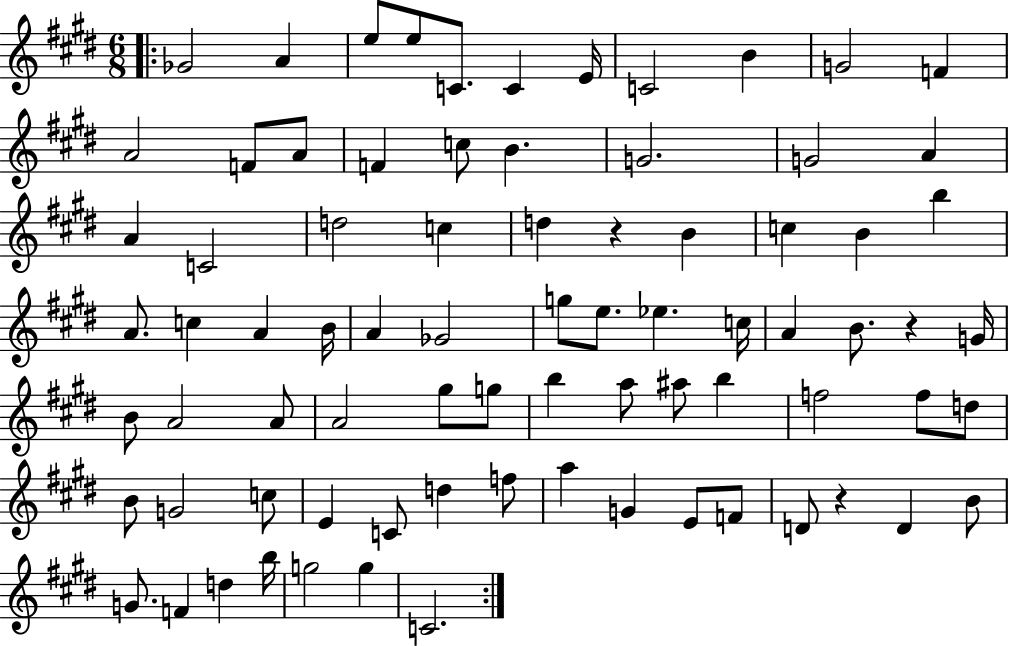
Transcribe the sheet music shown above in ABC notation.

X:1
T:
M:6/8
L:1/8
K:E
|: _G4 A2 | e e =C3/2 =C2 E/2 | =C4 B2 | =G4 =F2 |
A4 =F A | =F2 =c B3 | =G6 | =G4 A2 |
A2 =C4 | =d4 =c2 | =d2 z2 B2 | =c2 B2 b2 |
A3/2 =c2 A2 B/2 | A2 _G4 | =g e3/2 _e3 =c/2 | A2 B3/2 z2 =G/2 |
B A4 A | A4 g =g | b2 a ^a b2 | =f4 =f =d |
B =G4 =c | E2 =C =d2 =f | a2 =G2 E =F | =D z2 =D2 B |
=G3/2 =F2 =d2 b/2 | =g4 =g2 | =C6 :|